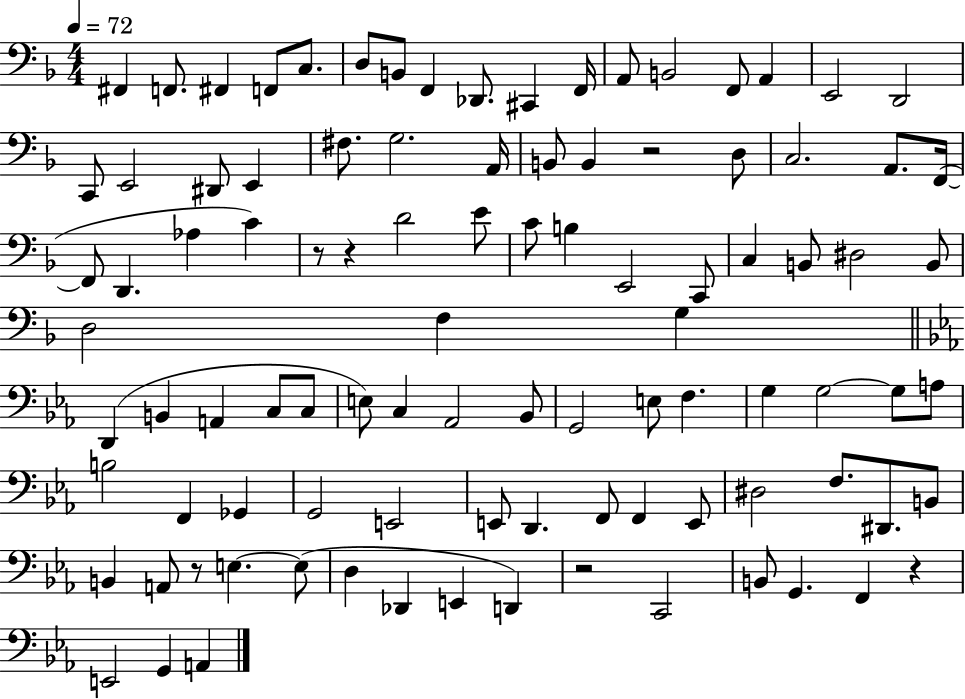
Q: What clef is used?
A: bass